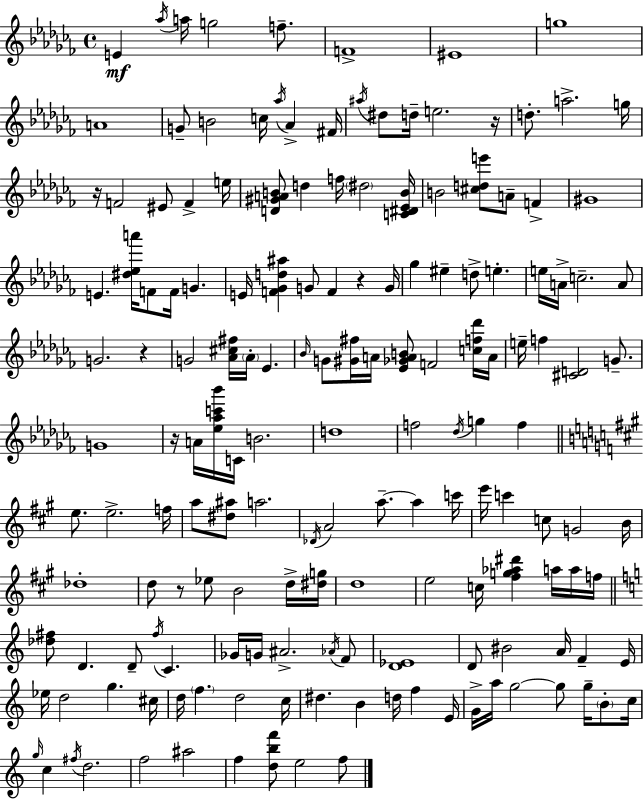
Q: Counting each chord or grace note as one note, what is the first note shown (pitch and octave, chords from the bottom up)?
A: E4